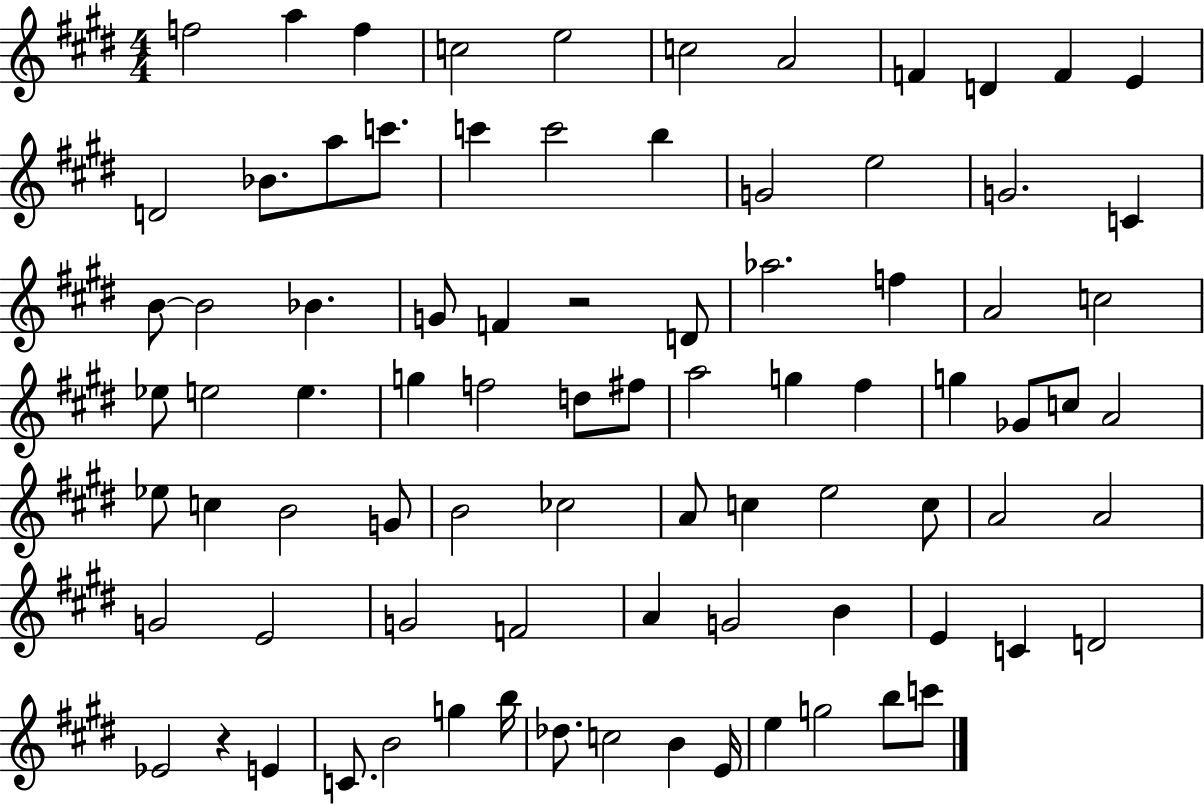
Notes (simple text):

F5/h A5/q F5/q C5/h E5/h C5/h A4/h F4/q D4/q F4/q E4/q D4/h Bb4/e. A5/e C6/e. C6/q C6/h B5/q G4/h E5/h G4/h. C4/q B4/e B4/h Bb4/q. G4/e F4/q R/h D4/e Ab5/h. F5/q A4/h C5/h Eb5/e E5/h E5/q. G5/q F5/h D5/e F#5/e A5/h G5/q F#5/q G5/q Gb4/e C5/e A4/h Eb5/e C5/q B4/h G4/e B4/h Cb5/h A4/e C5/q E5/h C5/e A4/h A4/h G4/h E4/h G4/h F4/h A4/q G4/h B4/q E4/q C4/q D4/h Eb4/h R/q E4/q C4/e. B4/h G5/q B5/s Db5/e. C5/h B4/q E4/s E5/q G5/h B5/e C6/e